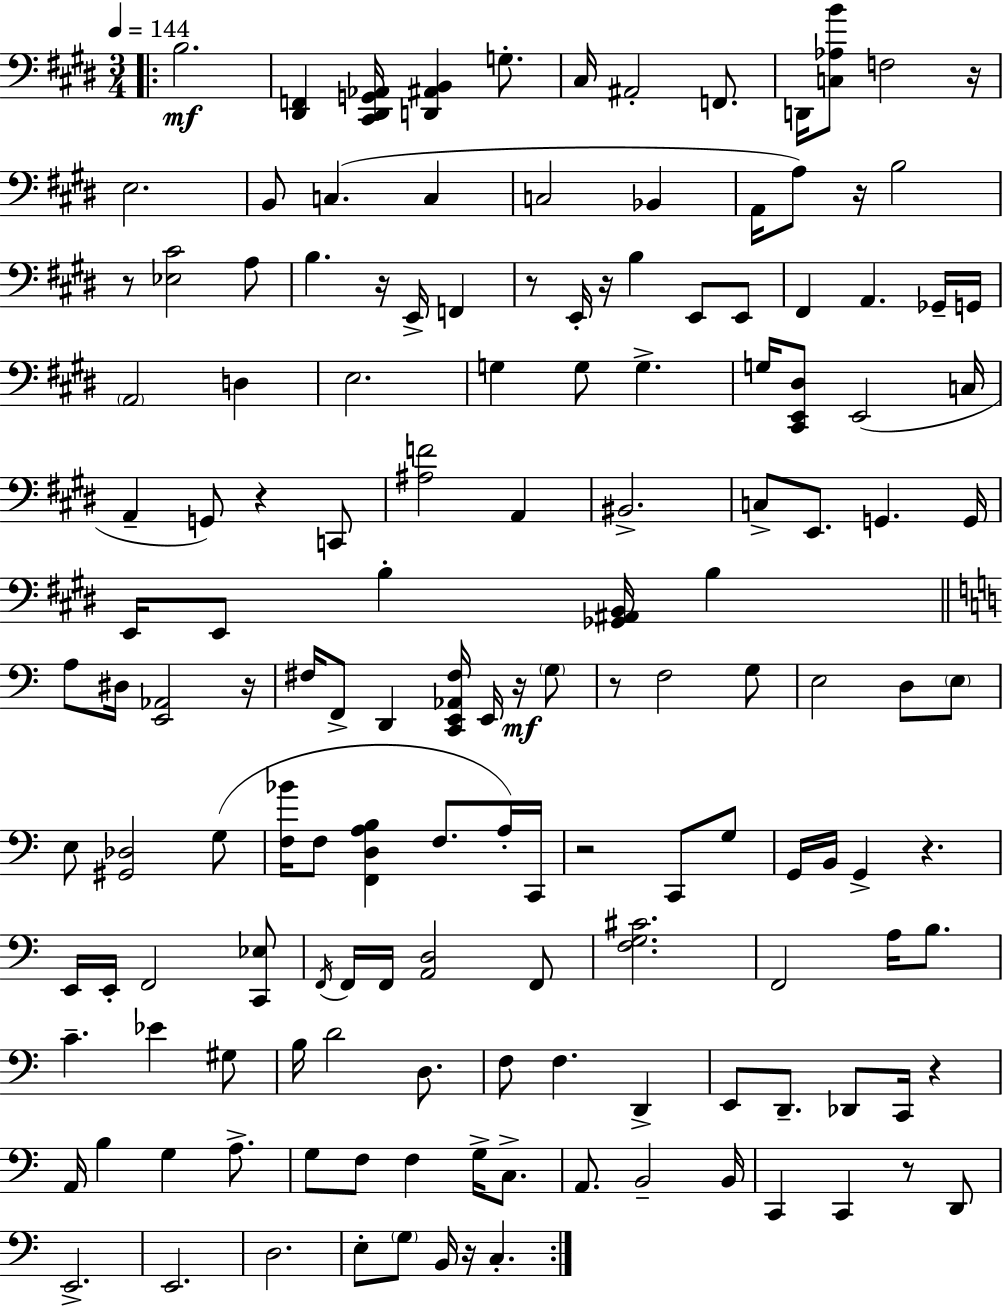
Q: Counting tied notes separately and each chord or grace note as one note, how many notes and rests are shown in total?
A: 149